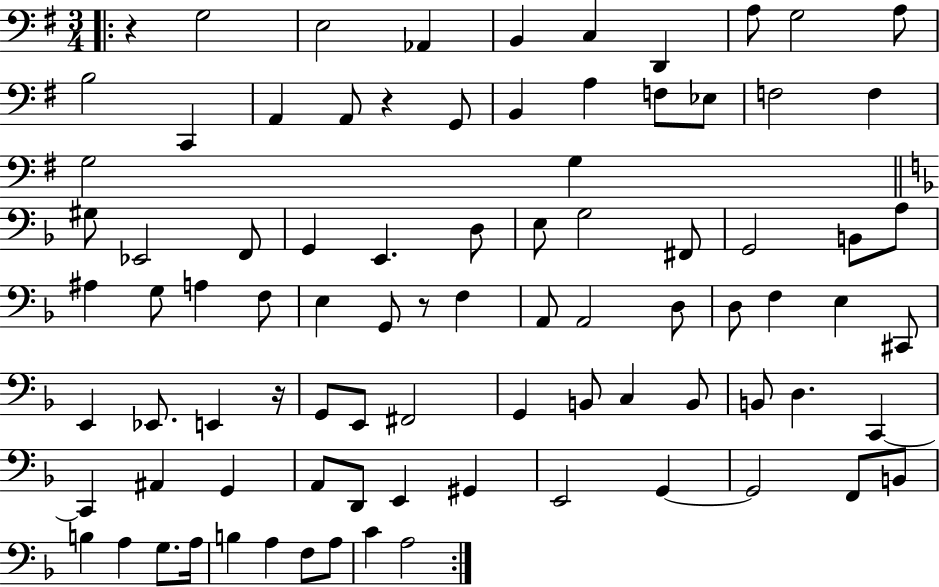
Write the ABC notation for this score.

X:1
T:
M:3/4
L:1/8
K:G clef=bass
|: z2 G,4 | E,4 _A,,2 | B,,2 C,2 D,,2 | A, G,4 A, |
B,4 C,,2 | A,,2 A,, z2 G,, | B,,2 A,2 =F, _E, | =F,4 =F,2 |
G,4 G,2 ||
K:Dm clef=bass
^G, _E,,4 F,, | G,,2 E,,3 D, | E, G,4 ^F,, | G,,4 =B,, A, |
^A,2 G, =A,2 F, | E,2 G,, z F,2 | A,, A,,4 D, | D, F,2 E,2 ^C,, |
E,,2 _E,,3/2 =E,,2 z/2 | G,, E,, ^F,,4 | G,,2 =B,, C,2 =B,, | =B,, D,3 C,,2- |
C,,2 ^A,,2 G,,2 | A,, D,, E,,2 ^G,,2 | E,,4 G,,2- | G,,4 F,, =B,, |
=B,2 A,2 G,3/2 A,/2 | =B,2 A,2 F, A, | C2 A,4 :|